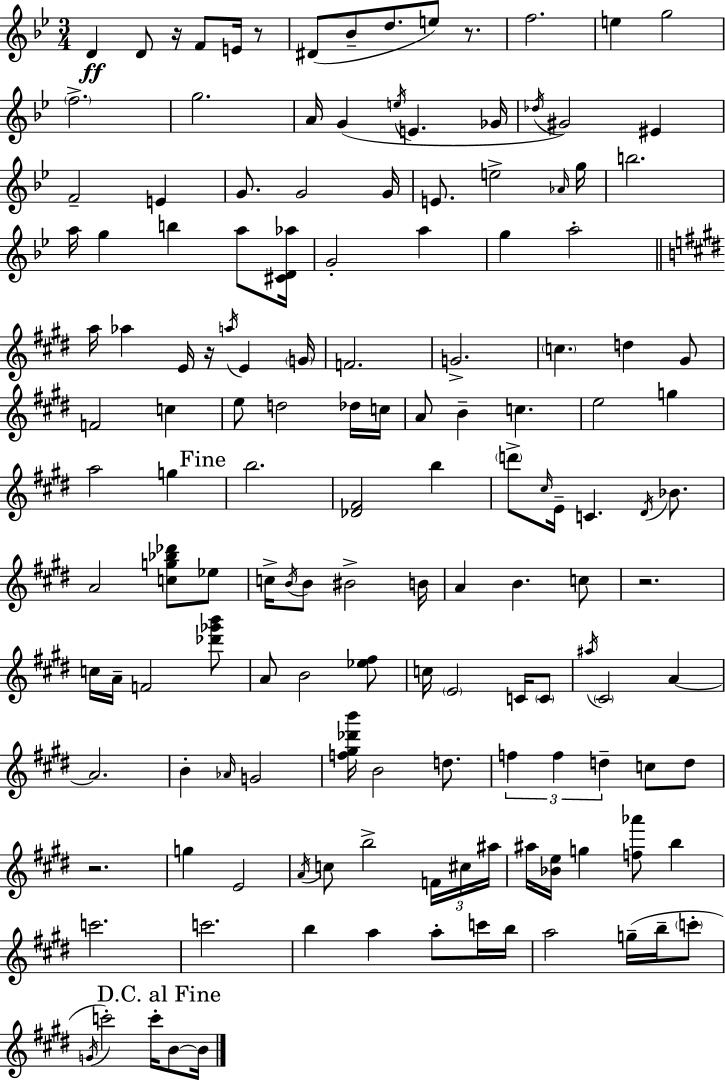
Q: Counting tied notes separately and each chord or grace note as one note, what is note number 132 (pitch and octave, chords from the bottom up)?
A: G5